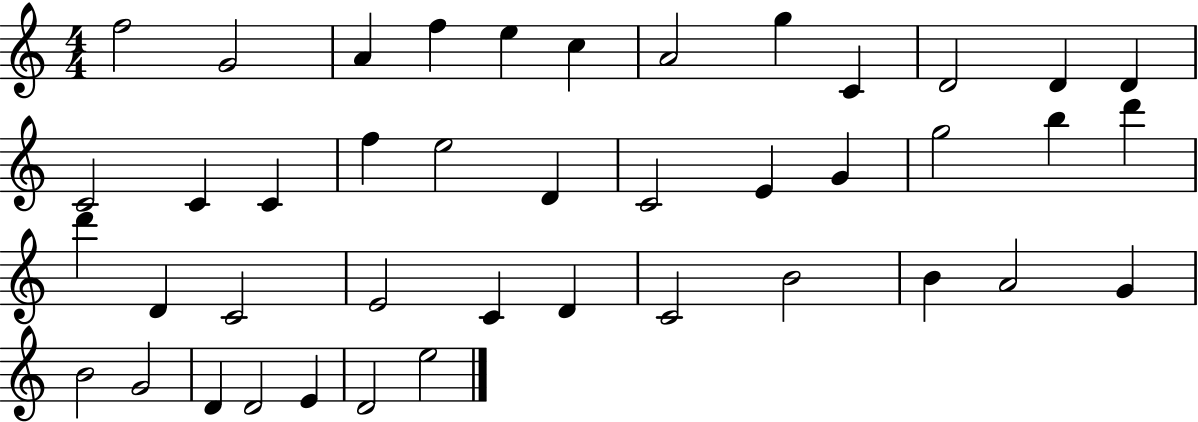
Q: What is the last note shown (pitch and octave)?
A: E5